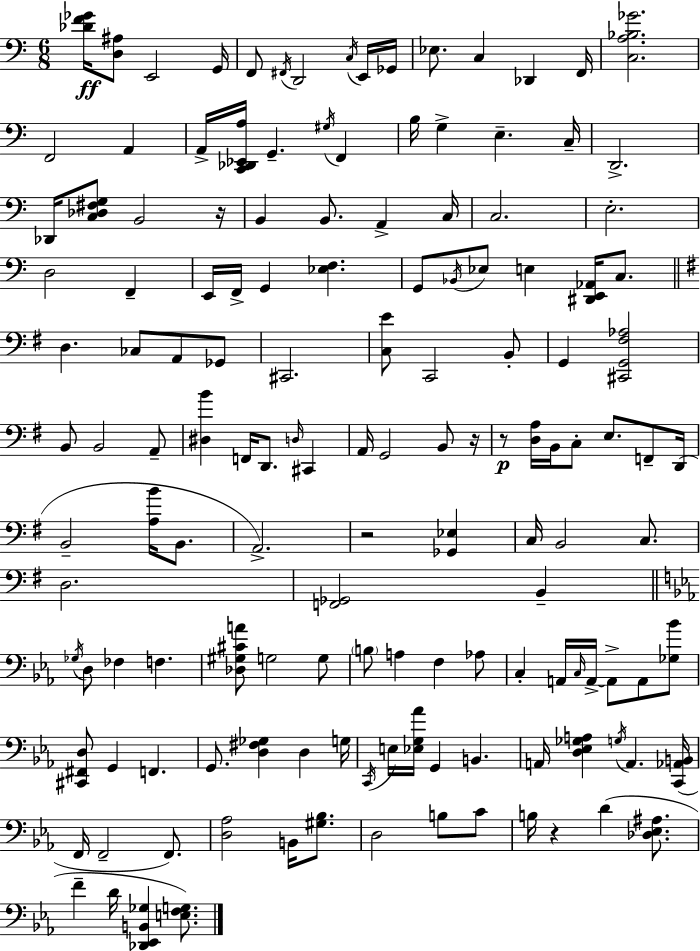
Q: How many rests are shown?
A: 5